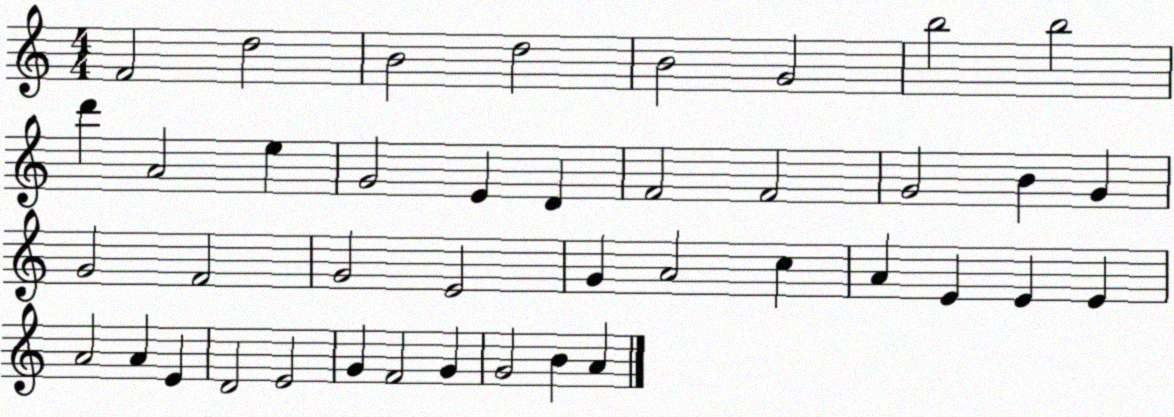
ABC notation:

X:1
T:
M:4/4
L:1/8
K:C
F4 d4 | B4 d4 | B4 G4 | b4 b4 |
d'2 A4 e2 | G4 E2 D2 | F4 F4 | G4 B2 G2 |
G4 F4 | G4 E4 | G2 A4 c2 | A2 E2 E2 E2 |
A4 A2 E2 | D4 E4 | G2 F4 G2 | G4 B2 A2 |]